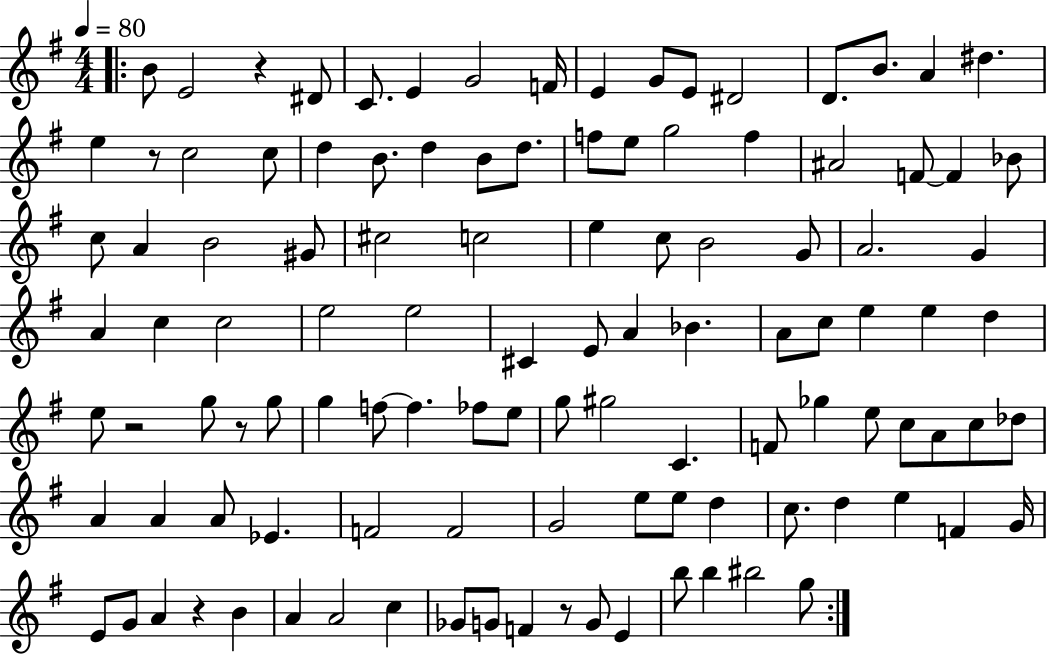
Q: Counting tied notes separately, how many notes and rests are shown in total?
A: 112